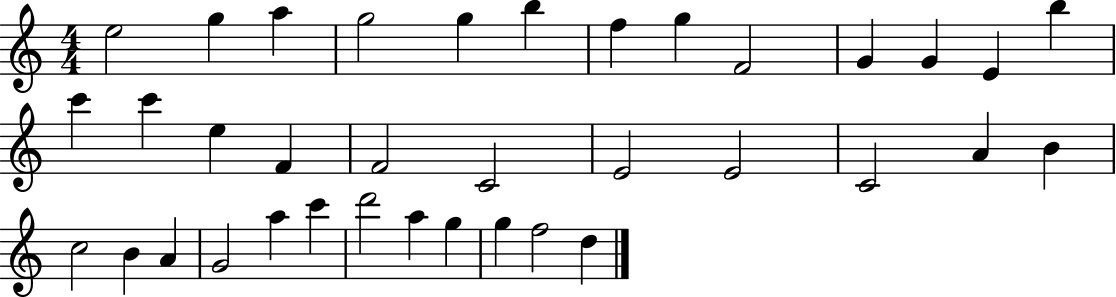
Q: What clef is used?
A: treble